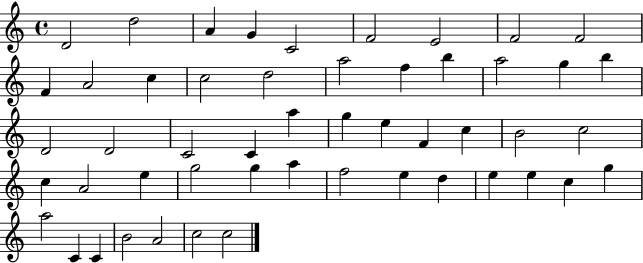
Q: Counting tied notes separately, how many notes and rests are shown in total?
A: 51